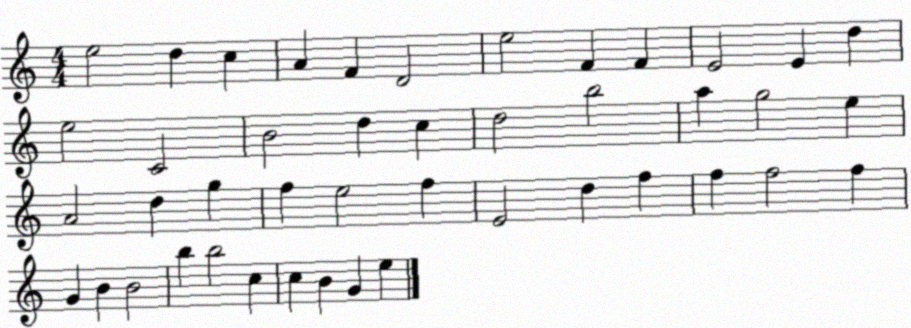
X:1
T:
M:4/4
L:1/8
K:C
e4 d2 c2 | A2 F2 D4 | e4 F2 F2 | E4 E2 d2 |
e4 C4 | B4 d2 c2 | d4 b4 | a2 g4 e2 |
A4 d2 g2 | f2 e4 f2 | E4 d2 f2 | f2 f4 f2 |
G2 B2 B4 | b2 b4 c2 | c2 B2 G2 e2 |]